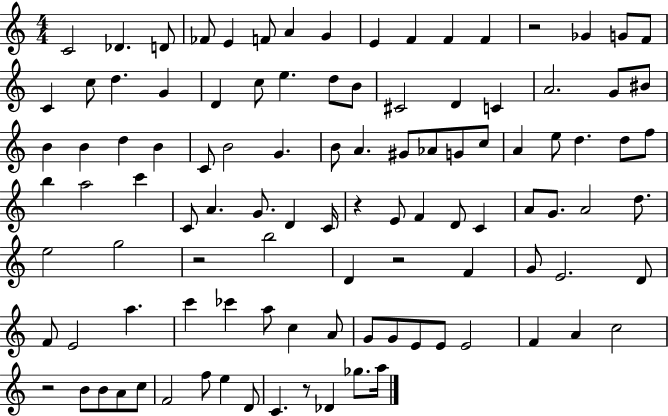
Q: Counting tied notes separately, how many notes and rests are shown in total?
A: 106